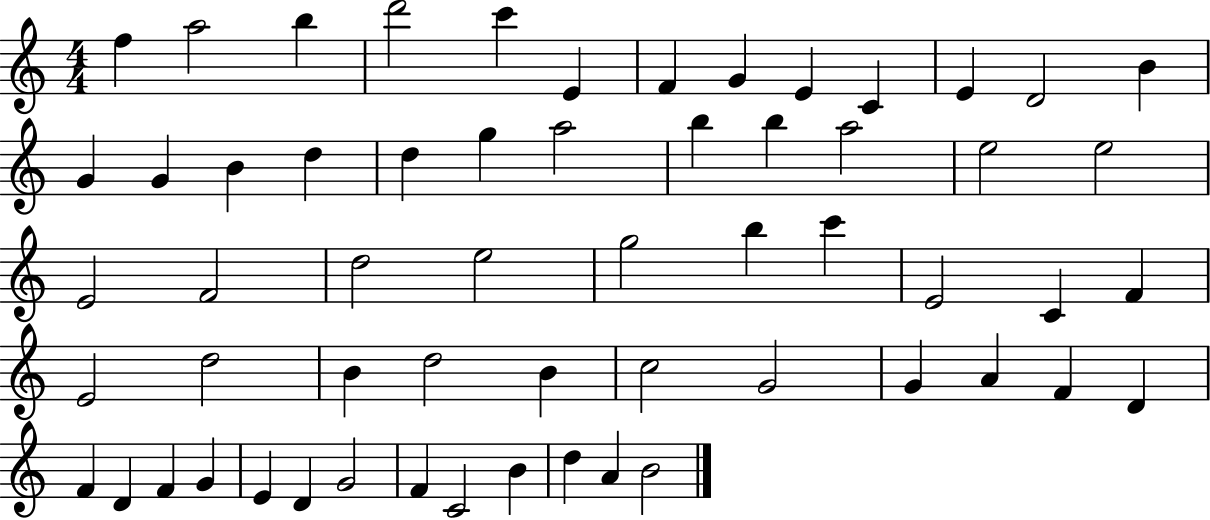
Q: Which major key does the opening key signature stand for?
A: C major